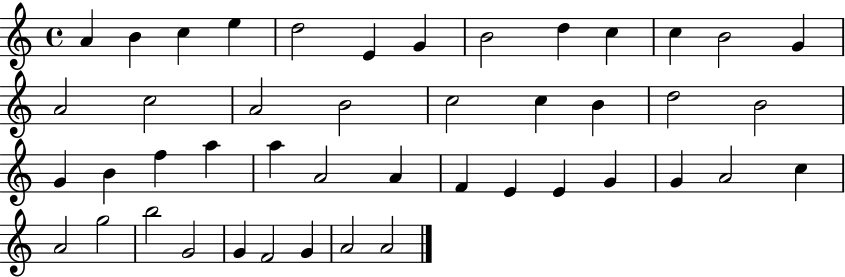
{
  \clef treble
  \time 4/4
  \defaultTimeSignature
  \key c \major
  a'4 b'4 c''4 e''4 | d''2 e'4 g'4 | b'2 d''4 c''4 | c''4 b'2 g'4 | \break a'2 c''2 | a'2 b'2 | c''2 c''4 b'4 | d''2 b'2 | \break g'4 b'4 f''4 a''4 | a''4 a'2 a'4 | f'4 e'4 e'4 g'4 | g'4 a'2 c''4 | \break a'2 g''2 | b''2 g'2 | g'4 f'2 g'4 | a'2 a'2 | \break \bar "|."
}